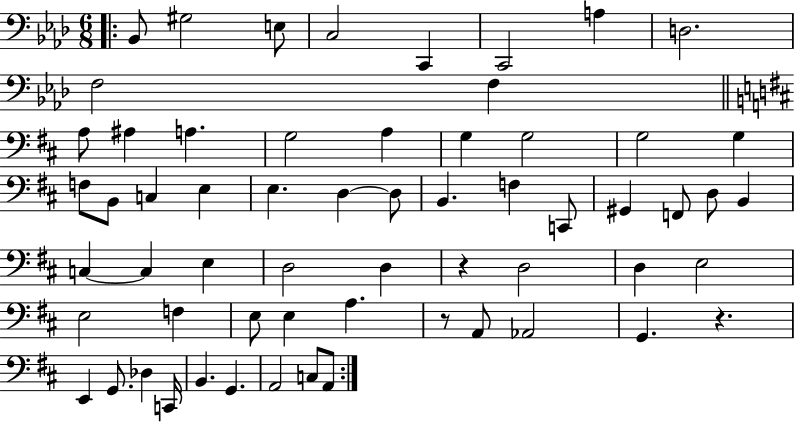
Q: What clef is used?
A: bass